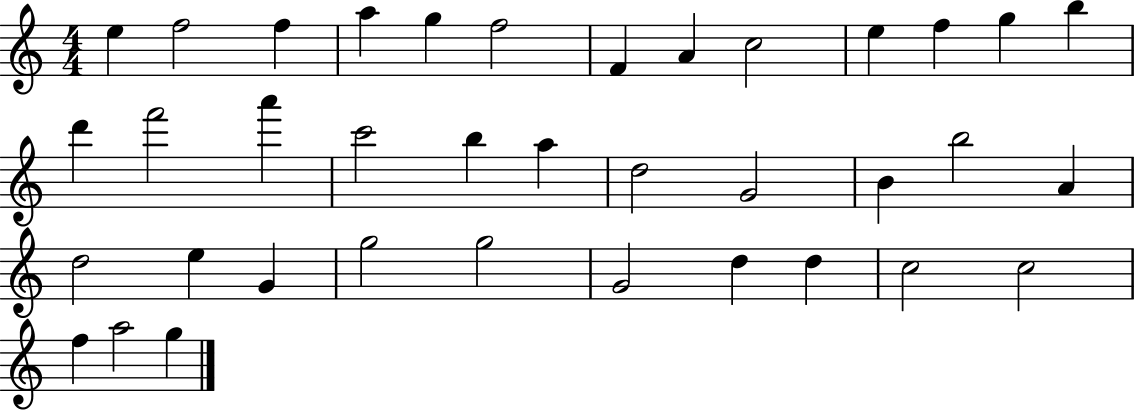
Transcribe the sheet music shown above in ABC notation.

X:1
T:
M:4/4
L:1/8
K:C
e2 f4 f2 | a2 g2 f4 | F2 A2 c4 | e2 f2 g2 b2 |
d'2 f'4 a'2 | c'4 b2 a2 | d4 G4 | B2 b4 A2 |
d4 e2 G2 | g4 g4 | G4 d2 d2 | c4 c4 |
f2 a4 g2 |]